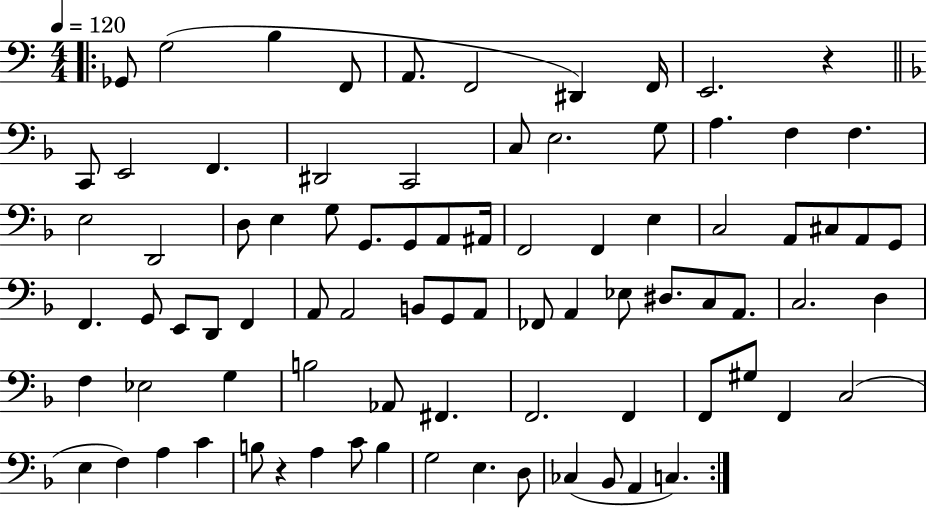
{
  \clef bass
  \numericTimeSignature
  \time 4/4
  \key c \major
  \tempo 4 = 120
  \repeat volta 2 { \bar ".|:" ges,8 g2( b4 f,8 | a,8. f,2 dis,4) f,16 | e,2. r4 | \bar "||" \break \key f \major c,8 e,2 f,4. | dis,2 c,2 | c8 e2. g8 | a4. f4 f4. | \break e2 d,2 | d8 e4 g8 g,8. g,8 a,8 ais,16 | f,2 f,4 e4 | c2 a,8 cis8 a,8 g,8 | \break f,4. g,8 e,8 d,8 f,4 | a,8 a,2 b,8 g,8 a,8 | fes,8 a,4 ees8 dis8. c8 a,8. | c2. d4 | \break f4 ees2 g4 | b2 aes,8 fis,4. | f,2. f,4 | f,8 gis8 f,4 c2( | \break e4 f4) a4 c'4 | b8 r4 a4 c'8 b4 | g2 e4. d8 | ces4( bes,8 a,4 c4.) | \break }
}